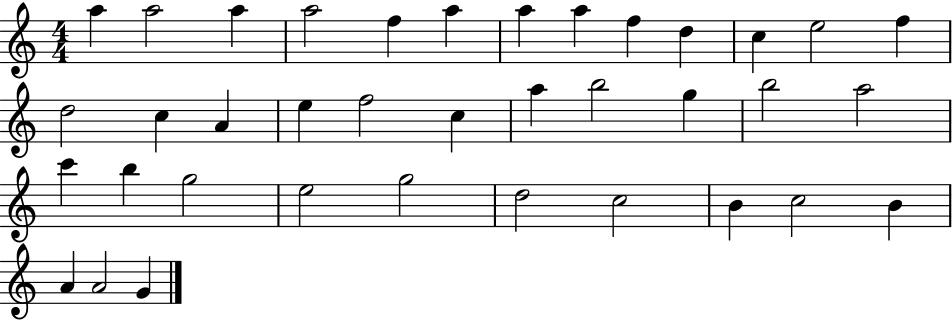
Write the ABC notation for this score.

X:1
T:
M:4/4
L:1/8
K:C
a2 a4 a2 | a4 f2 a2 | a2 a2 f2 d2 | c2 e4 f2 |
d4 c2 A2 | e2 f4 c2 | a2 b4 g2 | b4 a4 |
c'2 b2 g4 | e4 g4 | d4 c4 | B2 c4 B2 |
A2 A4 G2 |]